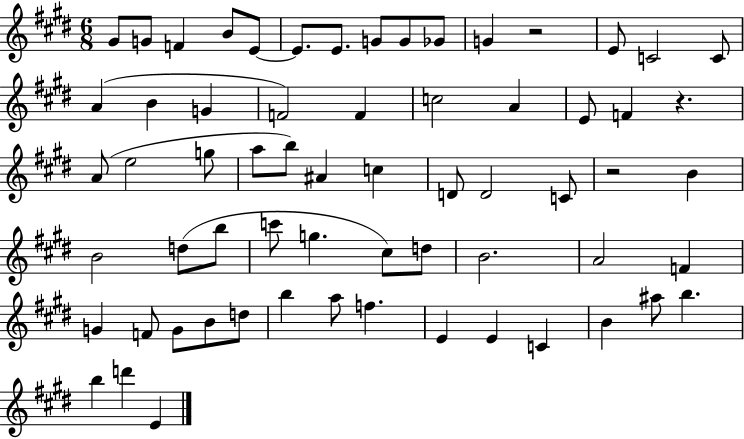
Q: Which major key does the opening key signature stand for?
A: E major